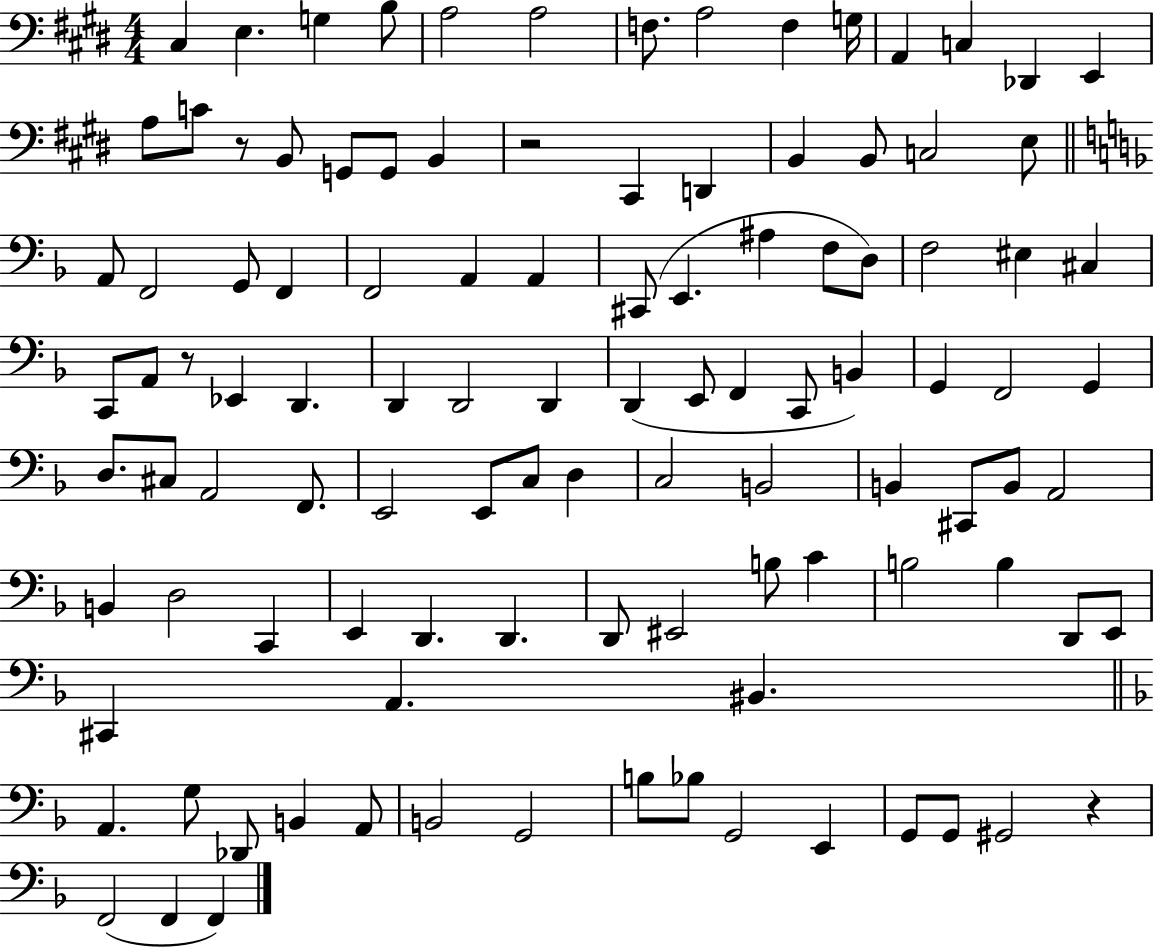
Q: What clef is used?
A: bass